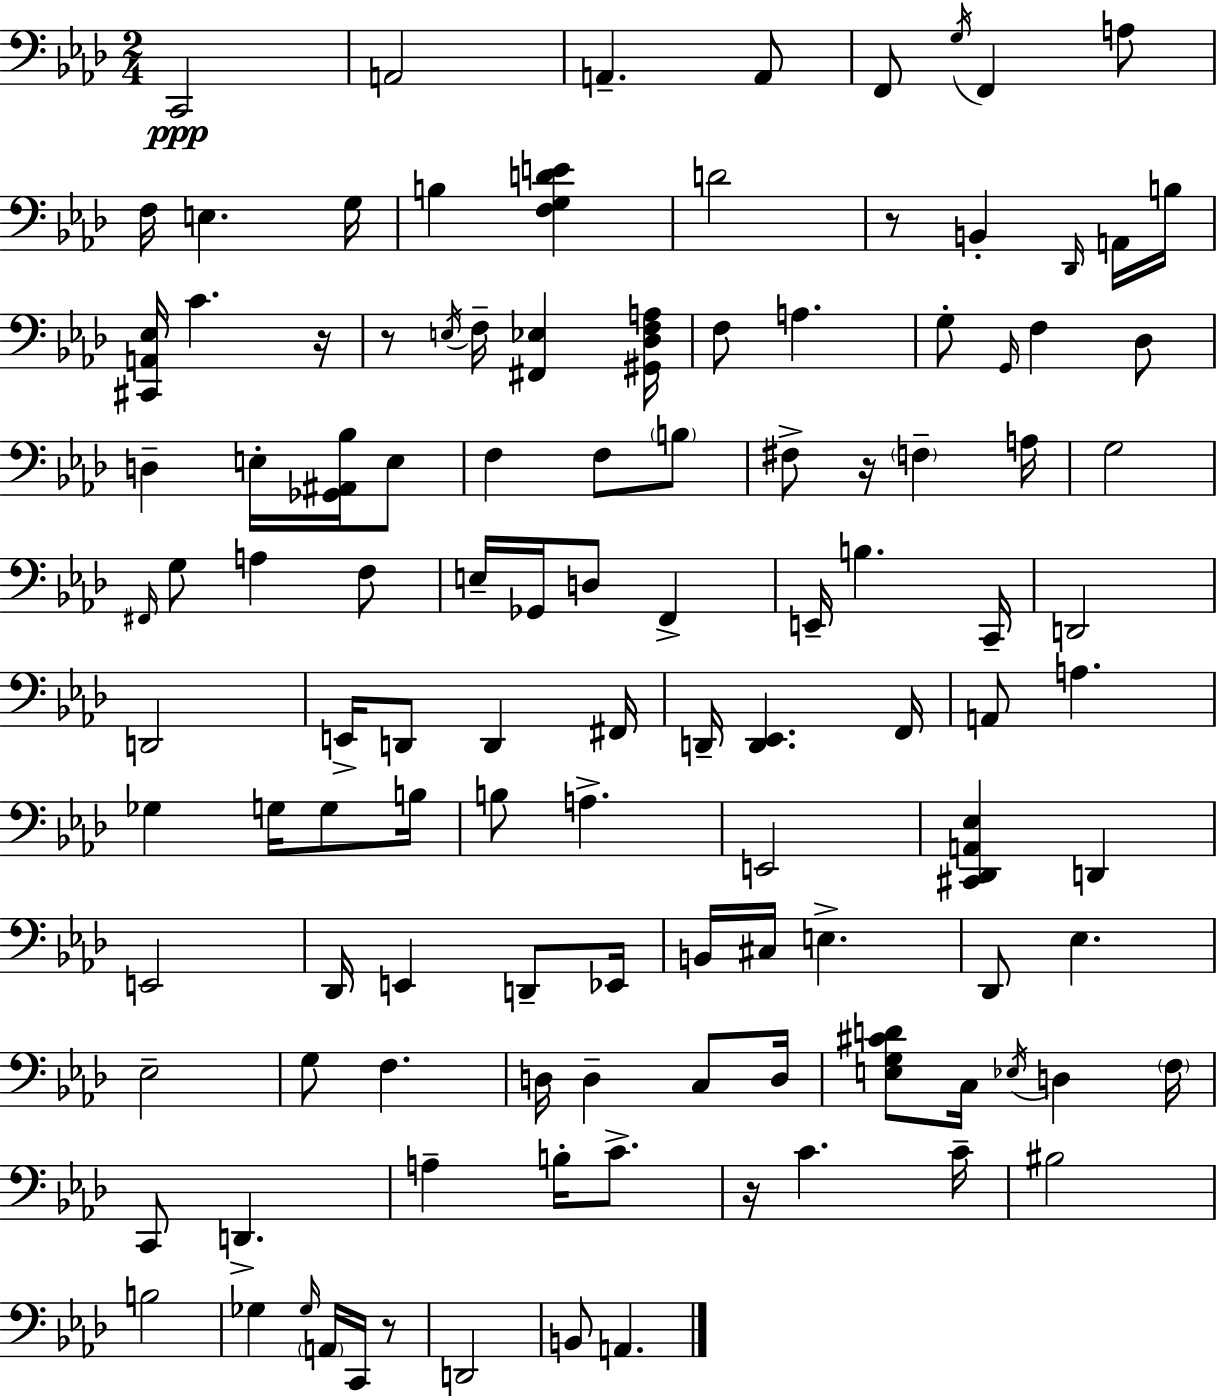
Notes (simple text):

C2/h A2/h A2/q. A2/e F2/e {G3/s} F2/q A3/e F3/s E3/q. G3/s B3/q [F3,G3,D4,E4]/q D4/h R/e B2/q {Db2/s} A2/s B3/s [C#2,A2,Eb3]/s C4/q. R/s R/e {E3/s} F3/s [F#2,Eb3]/q [G#2,Db3,F3,A3]/s F3/e A3/q. G3/e {G2/s} F3/q Db3/e D3/q E3/s [Gb2,A#2,Bb3]/s E3/e F3/q F3/e B3/e F#3/e R/s F3/q A3/s G3/h {F#2/s} G3/e A3/q F3/e E3/s Gb2/s D3/e F2/q E2/s B3/q. C2/s D2/h D2/h E2/s D2/e D2/q F#2/s D2/s [D2,Eb2]/q. F2/s A2/e A3/q. Gb3/q G3/s G3/e B3/s B3/e A3/q. E2/h [C#2,Db2,A2,Eb3]/q D2/q E2/h Db2/s E2/q D2/e Eb2/s B2/s C#3/s E3/q. Db2/e Eb3/q. Eb3/h G3/e F3/q. D3/s D3/q C3/e D3/s [E3,G3,C#4,D4]/e C3/s {Eb3/s} D3/q F3/s C2/e D2/q. A3/q B3/s C4/e. R/s C4/q. C4/s B#3/h B3/h Gb3/q {Gb3/s} A2/s C2/s R/e D2/h B2/e A2/q.